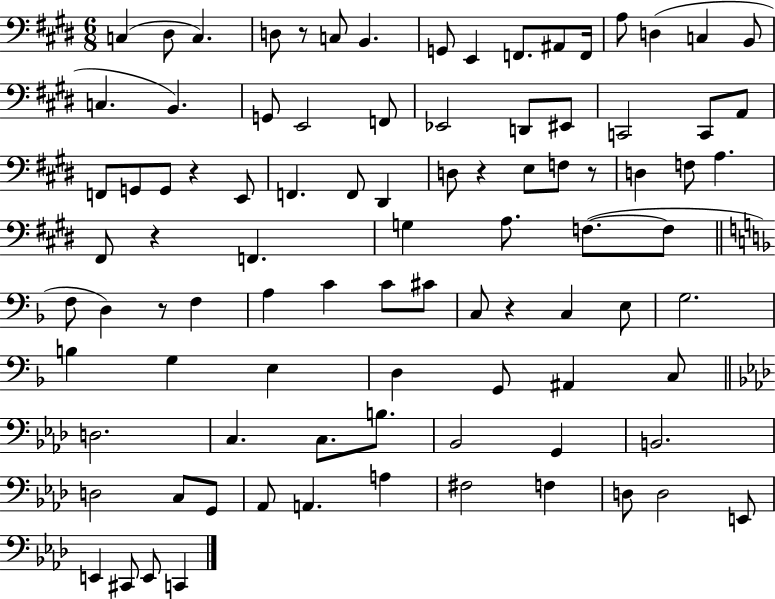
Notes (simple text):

C3/q D#3/e C3/q. D3/e R/e C3/e B2/q. G2/e E2/q F2/e. A#2/e F2/s A3/e D3/q C3/q B2/e C3/q. B2/q. G2/e E2/h F2/e Eb2/h D2/e E#2/e C2/h C2/e A2/e F2/e G2/e G2/e R/q E2/e F2/q. F2/e D#2/q D3/e R/q E3/e F3/e R/e D3/q F3/e A3/q. F#2/e R/q F2/q. G3/q A3/e. F3/e. F3/e F3/e D3/q R/e F3/q A3/q C4/q C4/e C#4/e C3/e R/q C3/q E3/e G3/h. B3/q G3/q E3/q D3/q G2/e A#2/q C3/e D3/h. C3/q. C3/e. B3/e. Bb2/h G2/q B2/h. D3/h C3/e G2/e Ab2/e A2/q. A3/q F#3/h F3/q D3/e D3/h E2/e E2/q C#2/e E2/e C2/q